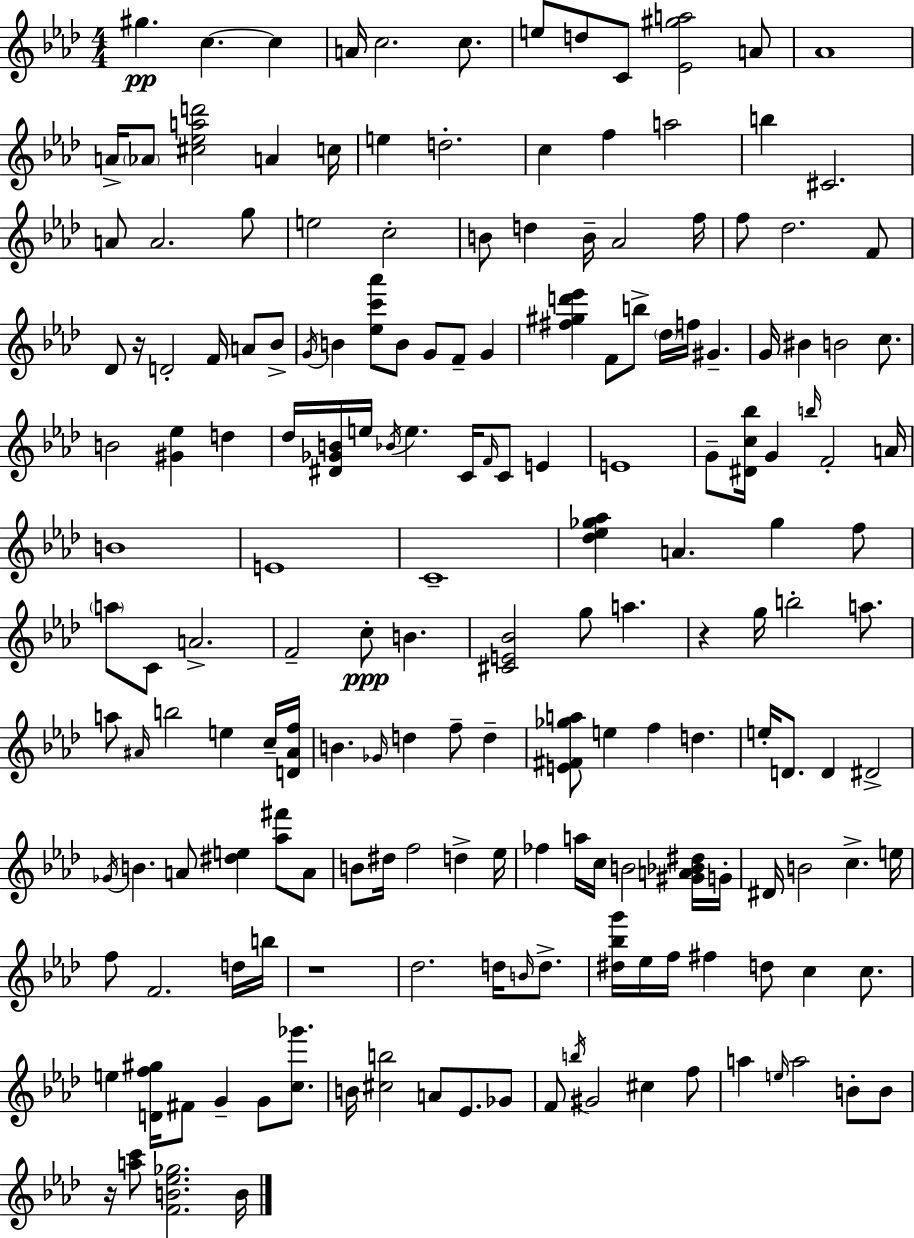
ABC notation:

X:1
T:
M:4/4
L:1/8
K:Ab
!pp!^g3 c3- c2 | =A/2 c6 c3/2 | =e =d C [_E^g=a]4 =A | A8 |
!accent!=A/2 _A [^ce=a=d']4 =A2 =c/2 | =e2 .=d6 | c2 f2 =a4 | =b2 ^C6 |
=A =A6 g | =e4 .c4 | =B =d2 !tenuto!=B/2 A4 f/2 | f d6 F |
D z/2 .=D4 F/2 =A !accent!B | {/G/2} =B2 [ec'a'] =B G !tenuto!F G2 | [^f^g=d'e']2 =F !accent!=b _d/2 =f/2 !tenuto!^G3 | G/2 ^B2 =B4 c3/2 |
=B4 [^Ge]2 =d2 | d/2 [^D_G=B]/2 =e/2 {/_B/2} =e3 C/2 {F/2} C =E2 | =E8 | !tenuto!G [^Dcb]/2 G2 {=b/2} .F4 =A/2 |
=B8 | =E8 | !tenuto!C8 | [de_ga]2 =A3 _g2 f |
=a C !accent!=A6 | !tenuto!F4 !ppp!.c =B3 | [^C=EB]4 g =a3 | z2 g/2 .=b4 =a3/2 |
=a {^A/2} =b4 =e2 !tenuto!c/2 [=D^Af]/2 | =B3 {_G/2} =d2 !tenuto!f !tenuto!=d2 | [=E^F_g=a] =e2 =f2 =d3 | .=e/2 =D3/2 =D2 !accent!^D4 |
{/_G/2} =B3 =A [^d=e]2 [_a^f'] =A | =B ^d/2 f4 !accent!=d2 e/2 | _f2 =a/2 c/2 =B4 [^G=A_B^d]/2 .=G/2 | ^D/2 =B4 !accent!c3 =e/2 |
f F6 =d/2 =b/2 | z8 | d6 =d/2 {=B/2} !accent!=d3/2 | [^dbg']/2 e/2 f/2 ^f2 =d c2 c3/2 |
=e2 [=Df^g]/2 ^F !tenuto!=G2 =G [c_g']3/2 | =B/2 [^c=b]4 =A E3/2 _G | F {/=b/2} ^G4 ^c2 f | =a2 {=e/2} =a4 .=B =B |
z/2 [=ac'] [F=Be_g]6 =B/2 |]